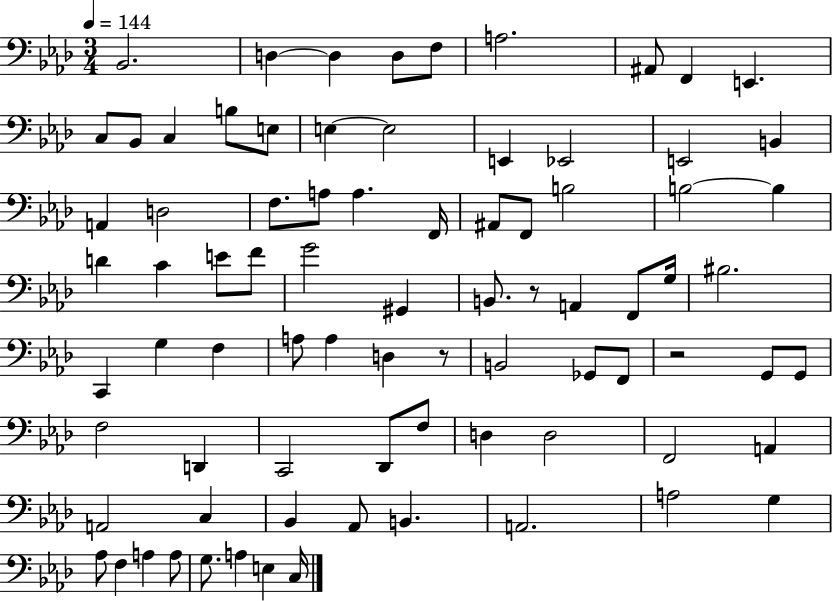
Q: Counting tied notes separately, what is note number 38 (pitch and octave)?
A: B2